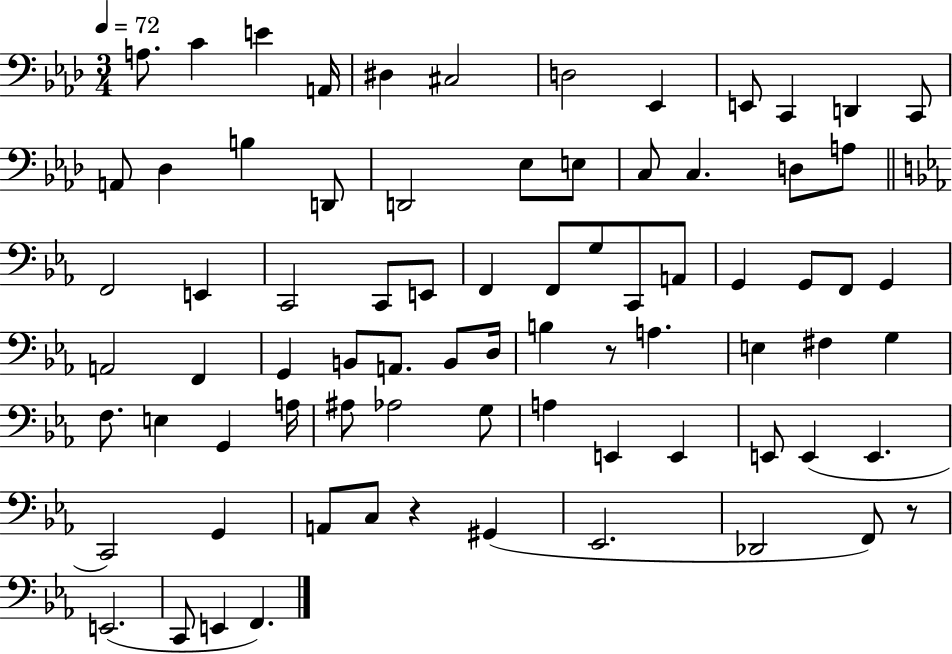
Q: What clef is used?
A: bass